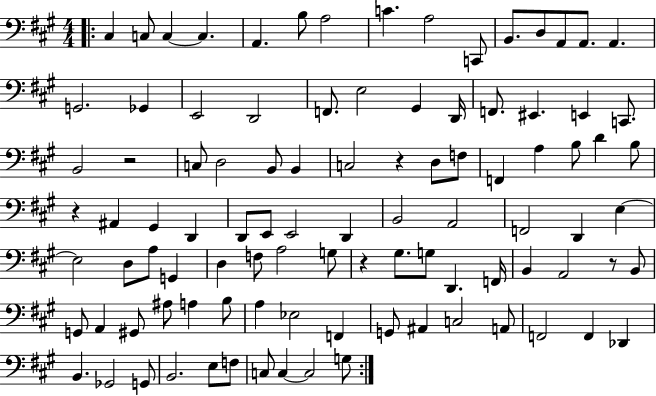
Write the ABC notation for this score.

X:1
T:
M:4/4
L:1/8
K:A clef=bass
|: C,2 =C, =C,2- =C,3 | A,,3 B, A,4 | =C3 A,4 =C,, | B,,3/2 D, A,, A,,3/2 A,,3 |
=G,,6 _G,,2 | E,,4 D,,4 | =F,,3/2 E,4 G,,2 D,,/2 | =F,,3/2 ^E,,3 =E,,2 =C,,3/2 |
B,,4 z4 | =C, D,4 B,, B,,2 | =C,4 z2 D, =F, | =F,,2 A,2 B, D2 B, |
z2 ^A,,2 G,,2 D,,2 | D,, E,, E,,4 D,,2 | B,,4 A,,4 | =F,,4 D,,2 E,2- |
E,4 D, A, =G,,2 | D,2 =F, A,4 =G, | z2 G,3/2 =G, D,,3 =F,,/2 | B,,2 A,,4 z B,, |
=G,, A,,2 ^G,, ^A, =A,2 B, | A,2 _E,4 =F,,2 | =G,, ^A,,2 =C,4 =A,, | =F,,4 =F,,2 _D,,2 |
B,,3 _G,,4 =G,, | B,,6 E, =F, | =C, =C,2- =C,4 =G, :|